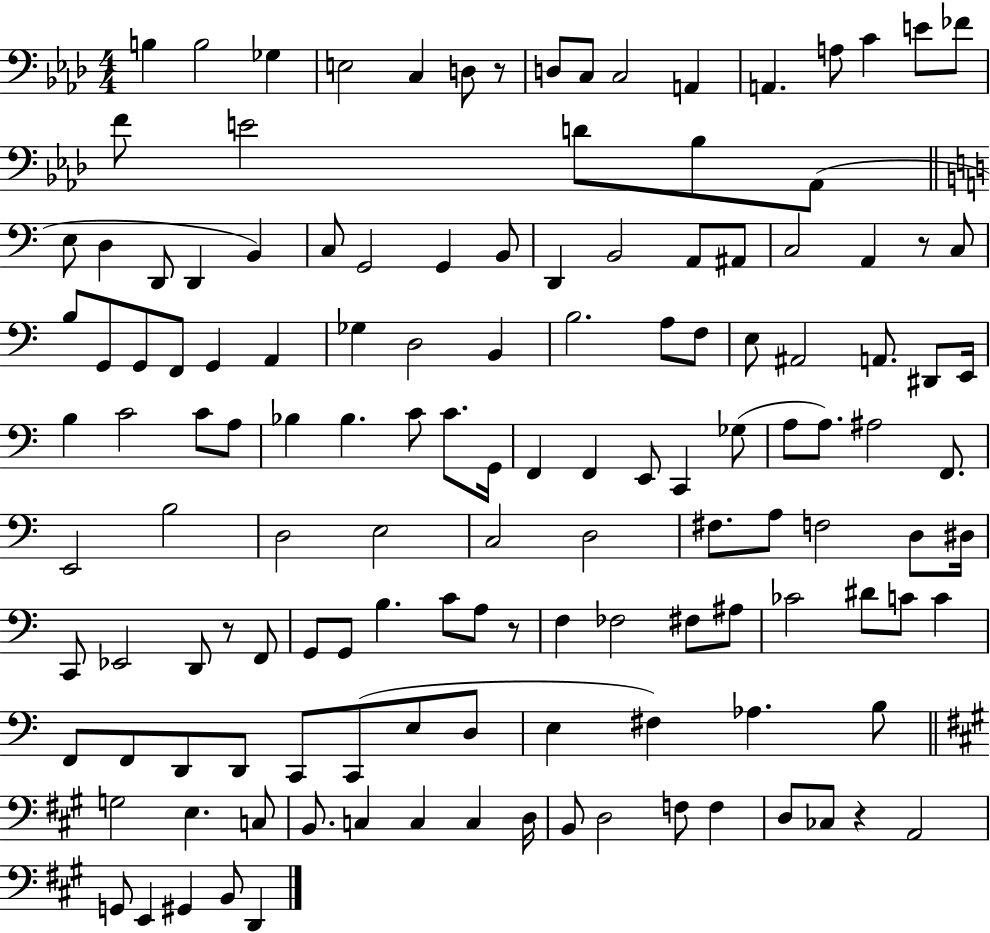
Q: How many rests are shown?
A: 5